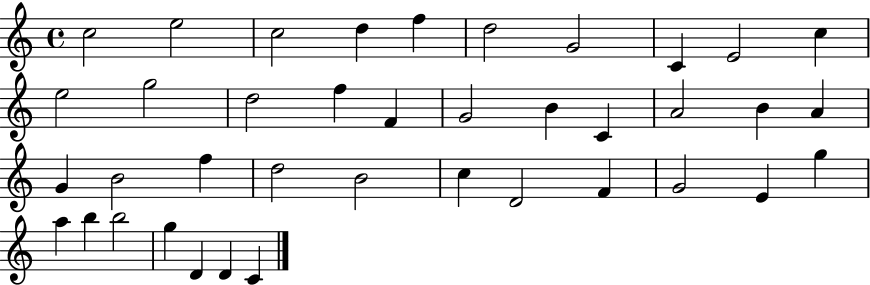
X:1
T:
M:C
L:1/8
K:C
c4 e4 | c4 d2 f2 | d4 G4 | C2 E4 c2 |
e4 g4 | d4 f2 F2 | G4 B2 C2 | A4 B2 A2 |
G2 B4 f2 | d4 B4 | c2 D4 F2 | G4 E2 g2 |
a2 b2 b4 | g2 D2 D2 C2 |]